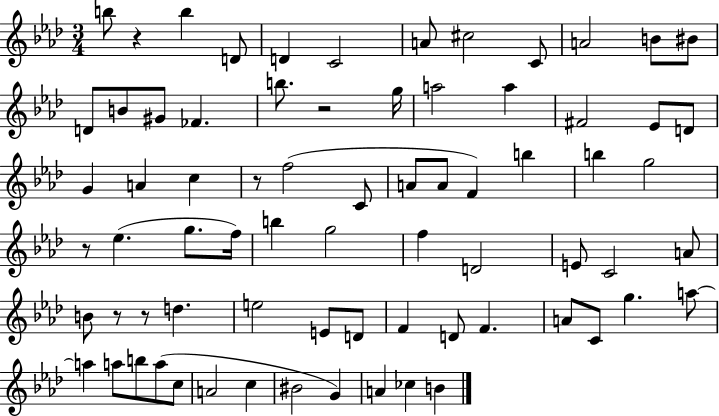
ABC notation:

X:1
T:
M:3/4
L:1/8
K:Ab
=b z2 =b2 =D | =D2 C4 | =A ^c4 =C | =A4 =B ^B |
=D =B ^G _F3 | =b3/2 z4 g/2 | =a4 =a2 | ^F4 E =D |
G2 =A2 c2 | z (f4 C | =A =A F2) =b2 | =b2 g4 |
z (e3 g3/2 f/2) | =b2 g4 | f2 =D4 | =E C4 =A |
=B z z =d3 | =e4 =E =D | F2 =D F3 | =A C g3 =a- |
=a2 =a =b (=a c | =A4 c2 | ^B4 G2) | =A2 _c2 =B2 |]